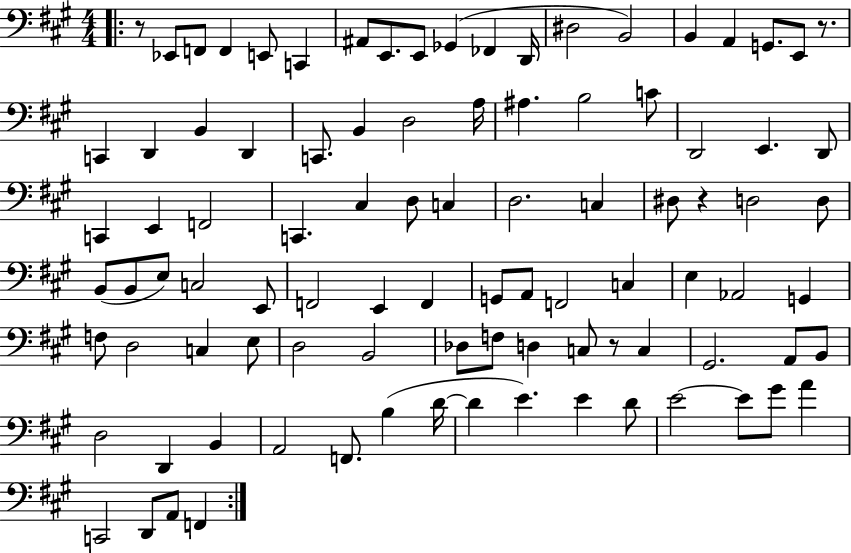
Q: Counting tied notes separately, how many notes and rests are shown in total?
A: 95